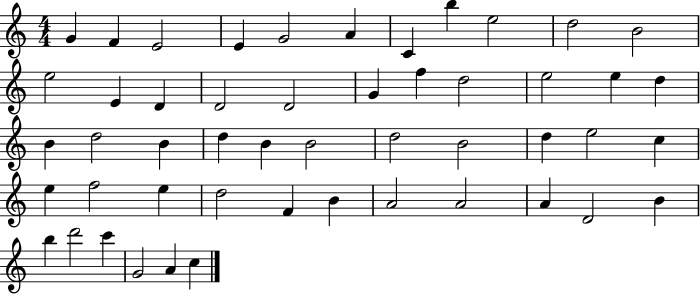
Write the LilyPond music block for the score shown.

{
  \clef treble
  \numericTimeSignature
  \time 4/4
  \key c \major
  g'4 f'4 e'2 | e'4 g'2 a'4 | c'4 b''4 e''2 | d''2 b'2 | \break e''2 e'4 d'4 | d'2 d'2 | g'4 f''4 d''2 | e''2 e''4 d''4 | \break b'4 d''2 b'4 | d''4 b'4 b'2 | d''2 b'2 | d''4 e''2 c''4 | \break e''4 f''2 e''4 | d''2 f'4 b'4 | a'2 a'2 | a'4 d'2 b'4 | \break b''4 d'''2 c'''4 | g'2 a'4 c''4 | \bar "|."
}